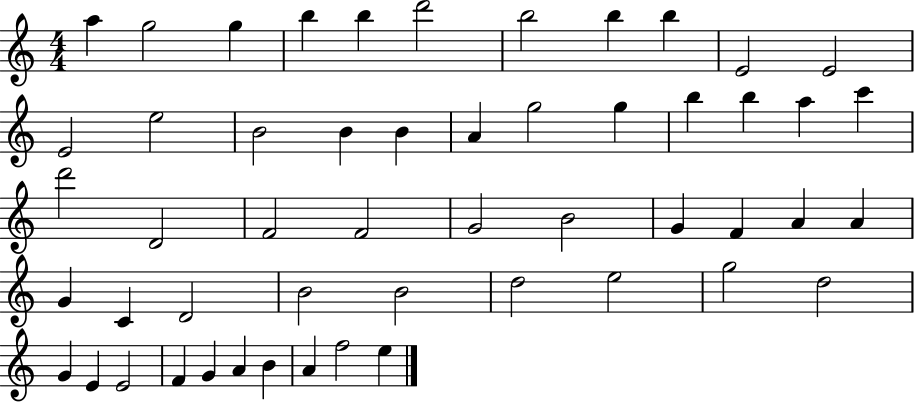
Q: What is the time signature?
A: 4/4